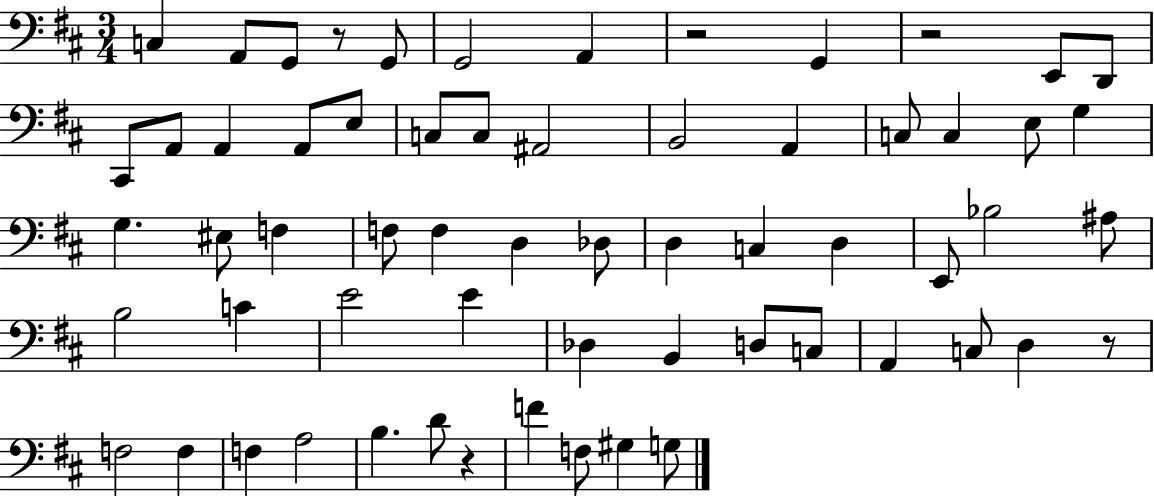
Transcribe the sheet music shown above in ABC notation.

X:1
T:
M:3/4
L:1/8
K:D clef=bass
=C,2 A,, G,, z G,, | G,,4 A,,2 | z4 G,,2 | z4 E,, D,, |
C,, A,, A,,2 A,, E, | =C, =C, ^A,,4 | B,,4 A,,2 | =C, =C,2 E, G,2 |
G,3 ^E, =F,2 | =F, =F,2 D,2 _D, | D,2 =C,2 D,2 | E,, _B,4 ^A, |
B,4 =C2 | E4 E2 | _D,2 B,,2 =D, =C, | A,,2 =C, D,2 z |
=F,4 =F,2 | =F,2 A,4 | B,3 D z2 | =F2 =F, ^G,2 =G, |]